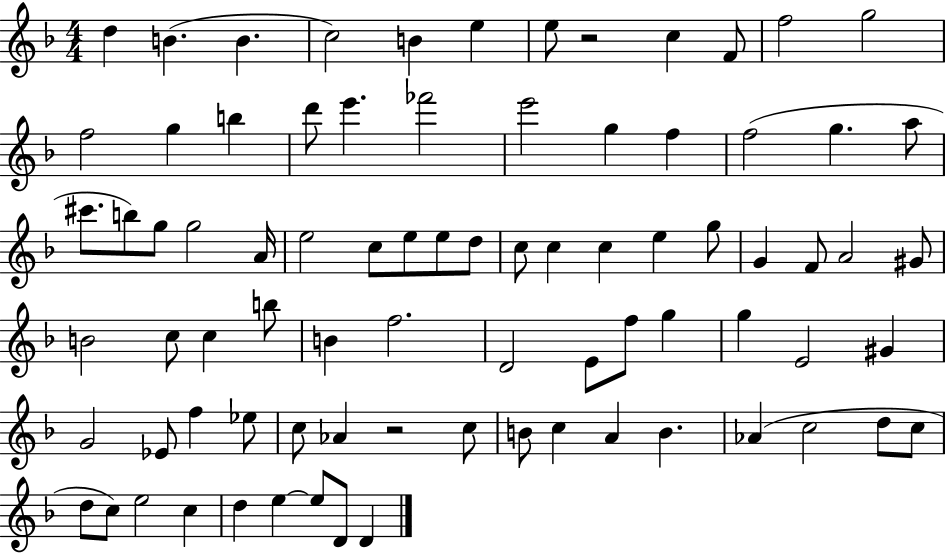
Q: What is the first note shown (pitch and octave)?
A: D5